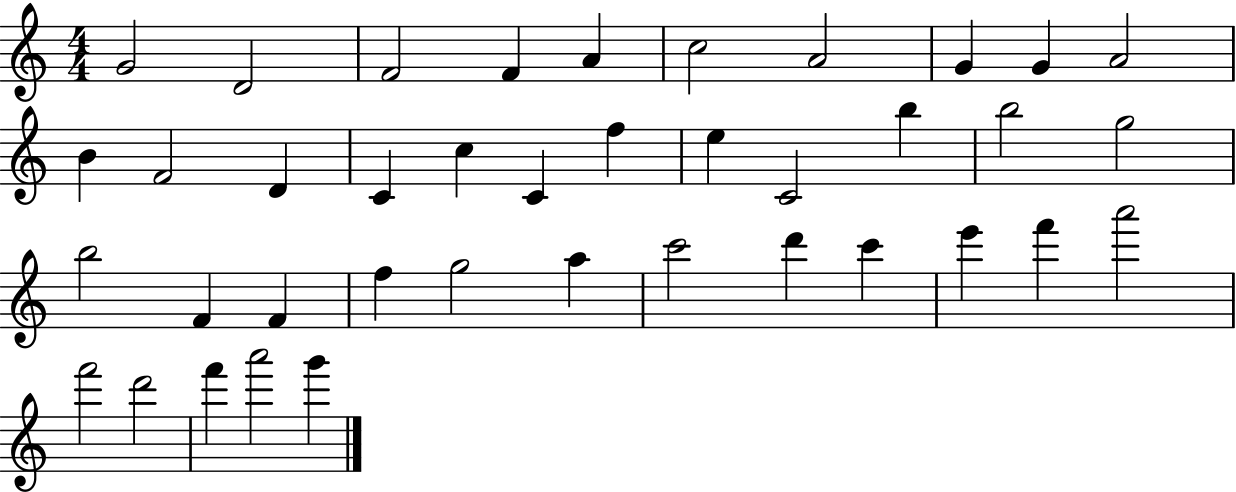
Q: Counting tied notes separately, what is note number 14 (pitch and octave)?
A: C4